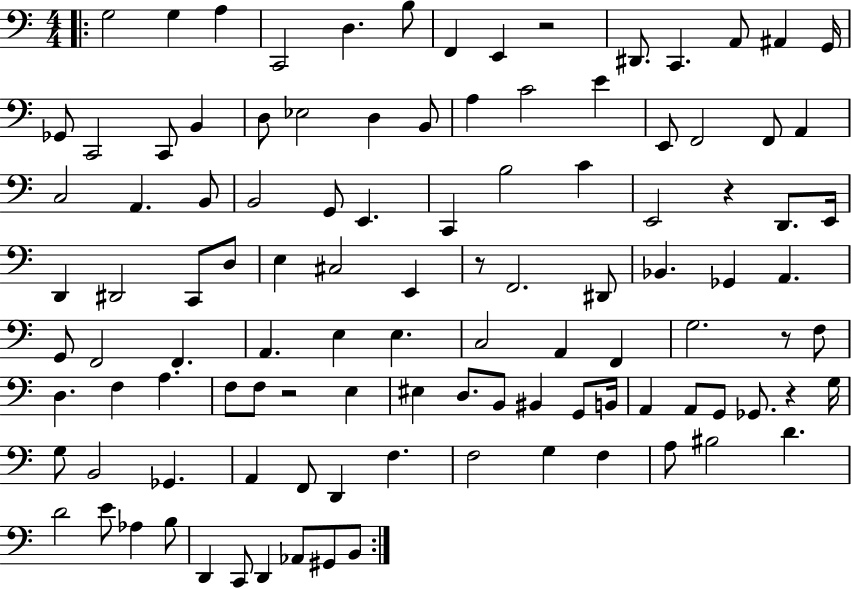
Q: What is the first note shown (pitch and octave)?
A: G3